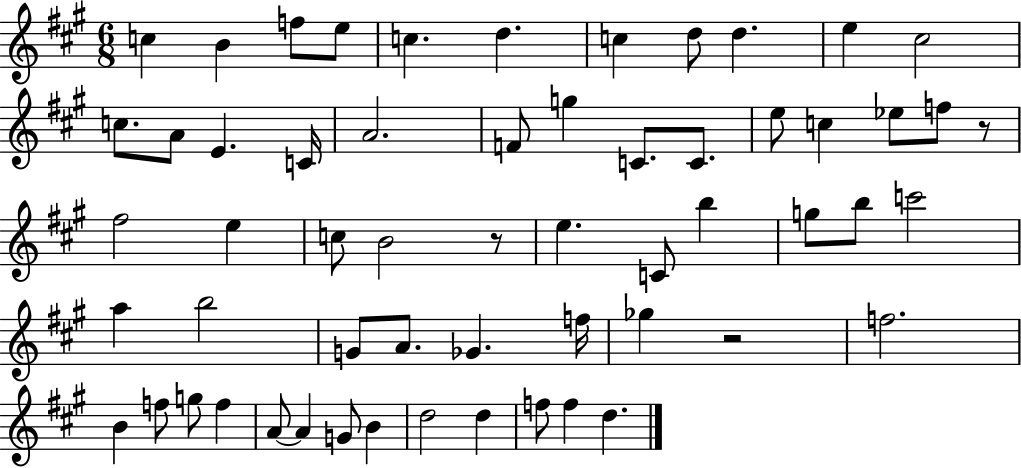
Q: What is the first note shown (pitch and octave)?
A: C5